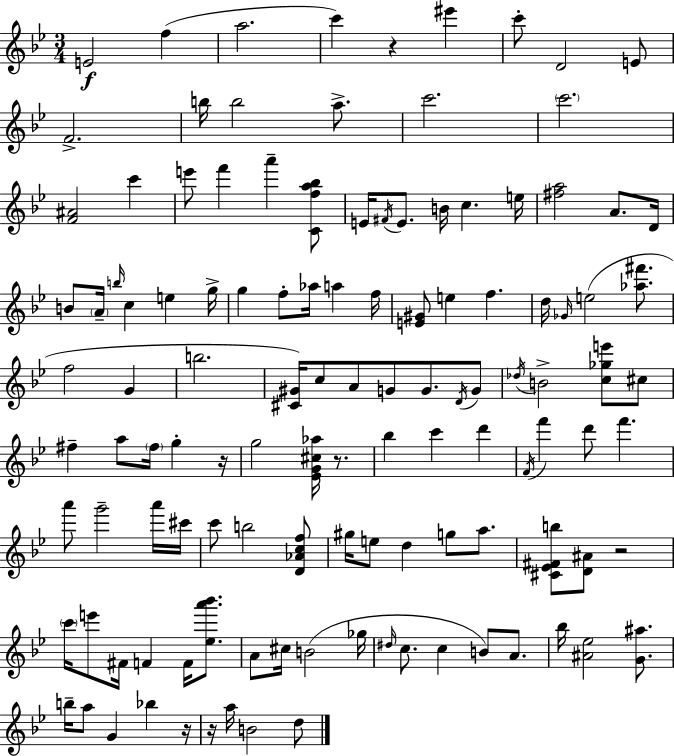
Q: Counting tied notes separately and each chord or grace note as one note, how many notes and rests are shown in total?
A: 119